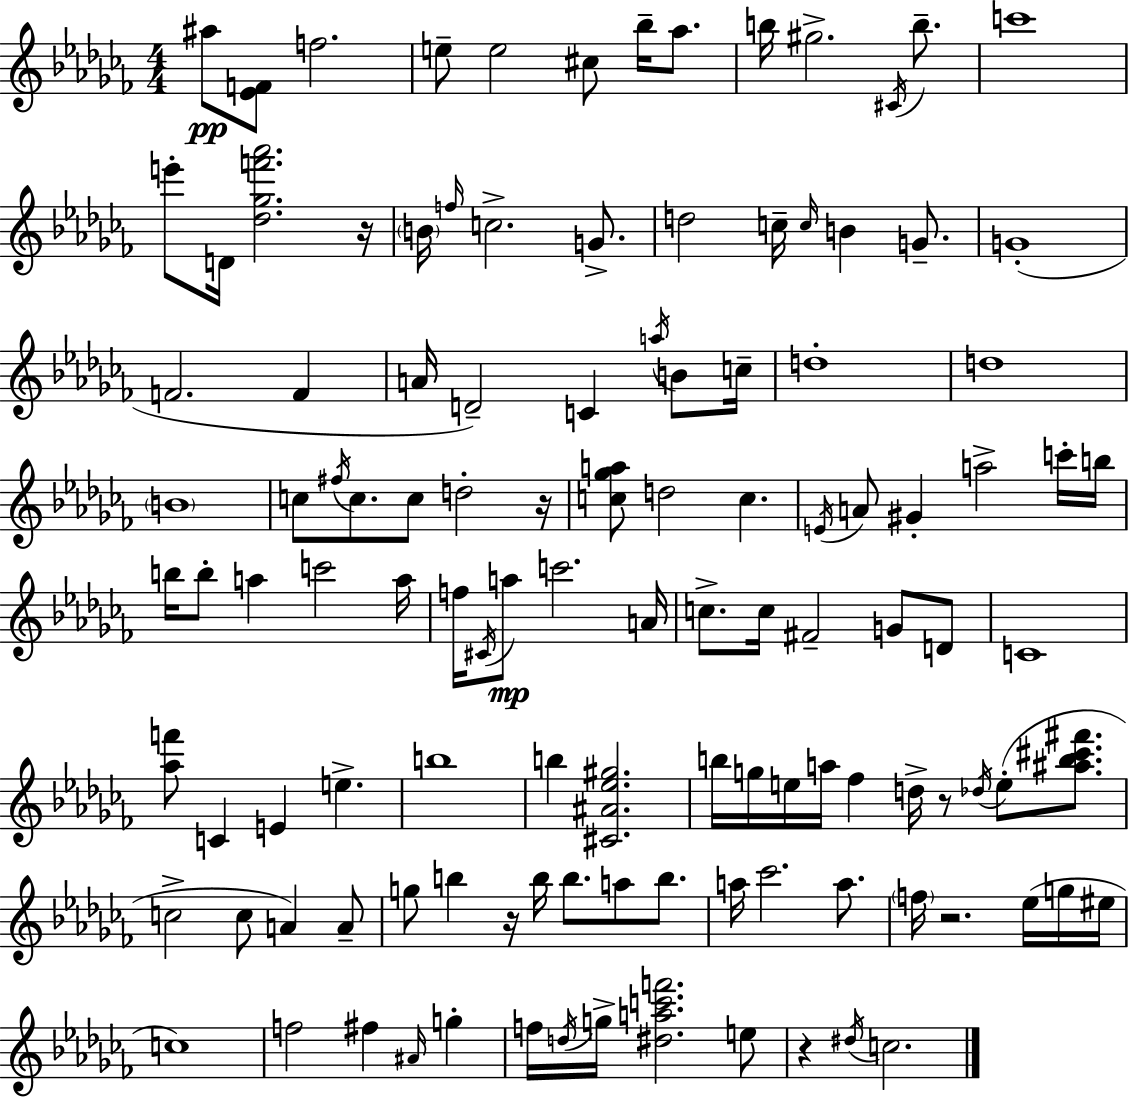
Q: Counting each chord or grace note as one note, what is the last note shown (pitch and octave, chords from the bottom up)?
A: C5